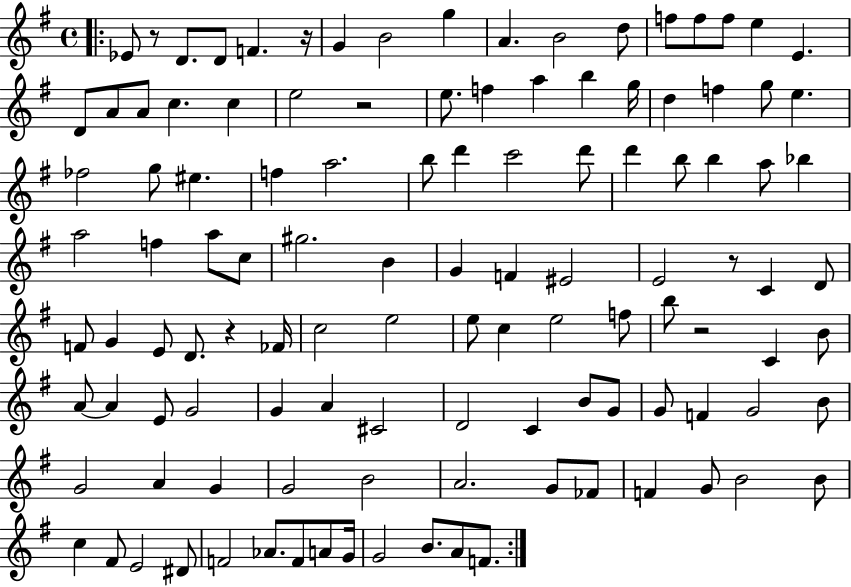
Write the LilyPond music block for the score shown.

{
  \clef treble
  \time 4/4
  \defaultTimeSignature
  \key g \major
  \repeat volta 2 { \bar ".|:" ees'8 r8 d'8. d'8 f'4. r16 | g'4 b'2 g''4 | a'4. b'2 d''8 | f''8 f''8 f''8 e''4 e'4. | \break d'8 a'8 a'8 c''4. c''4 | e''2 r2 | e''8. f''4 a''4 b''4 g''16 | d''4 f''4 g''8 e''4. | \break fes''2 g''8 eis''4. | f''4 a''2. | b''8 d'''4 c'''2 d'''8 | d'''4 b''8 b''4 a''8 bes''4 | \break a''2 f''4 a''8 c''8 | gis''2. b'4 | g'4 f'4 eis'2 | e'2 r8 c'4 d'8 | \break f'8 g'4 e'8 d'8. r4 fes'16 | c''2 e''2 | e''8 c''4 e''2 f''8 | b''8 r2 c'4 b'8 | \break a'8~ a'4 e'8 g'2 | g'4 a'4 cis'2 | d'2 c'4 b'8 g'8 | g'8 f'4 g'2 b'8 | \break g'2 a'4 g'4 | g'2 b'2 | a'2. g'8 fes'8 | f'4 g'8 b'2 b'8 | \break c''4 fis'8 e'2 dis'8 | f'2 aes'8. f'8 a'8 g'16 | g'2 b'8. a'8 f'8. | }
}